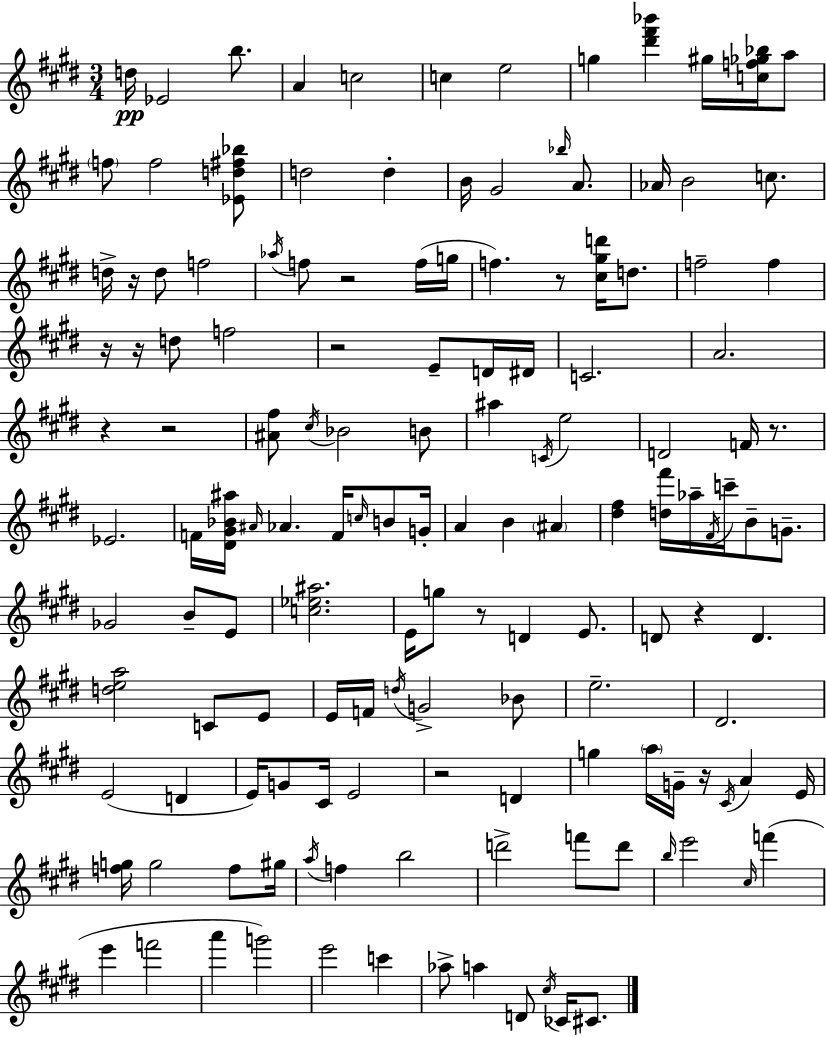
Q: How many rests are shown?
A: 13